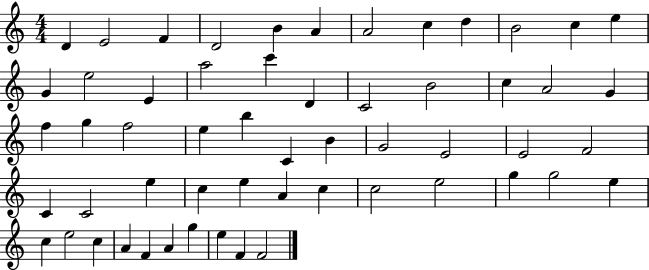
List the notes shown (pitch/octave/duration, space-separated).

D4/q E4/h F4/q D4/h B4/q A4/q A4/h C5/q D5/q B4/h C5/q E5/q G4/q E5/h E4/q A5/h C6/q D4/q C4/h B4/h C5/q A4/h G4/q F5/q G5/q F5/h E5/q B5/q C4/q B4/q G4/h E4/h E4/h F4/h C4/q C4/h E5/q C5/q E5/q A4/q C5/q C5/h E5/h G5/q G5/h E5/q C5/q E5/h C5/q A4/q F4/q A4/q G5/q E5/q F4/q F4/h